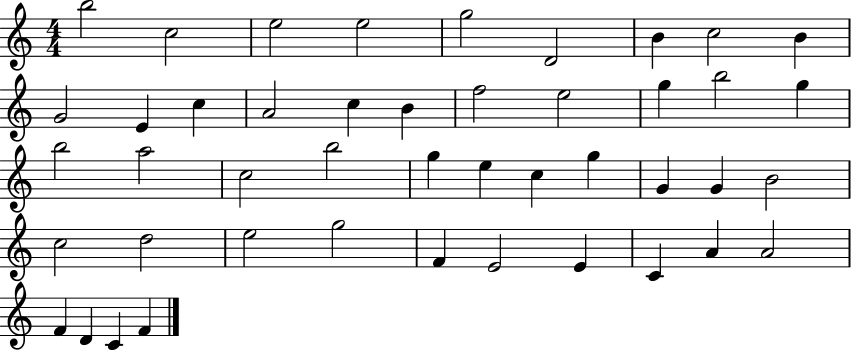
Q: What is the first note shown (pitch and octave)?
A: B5